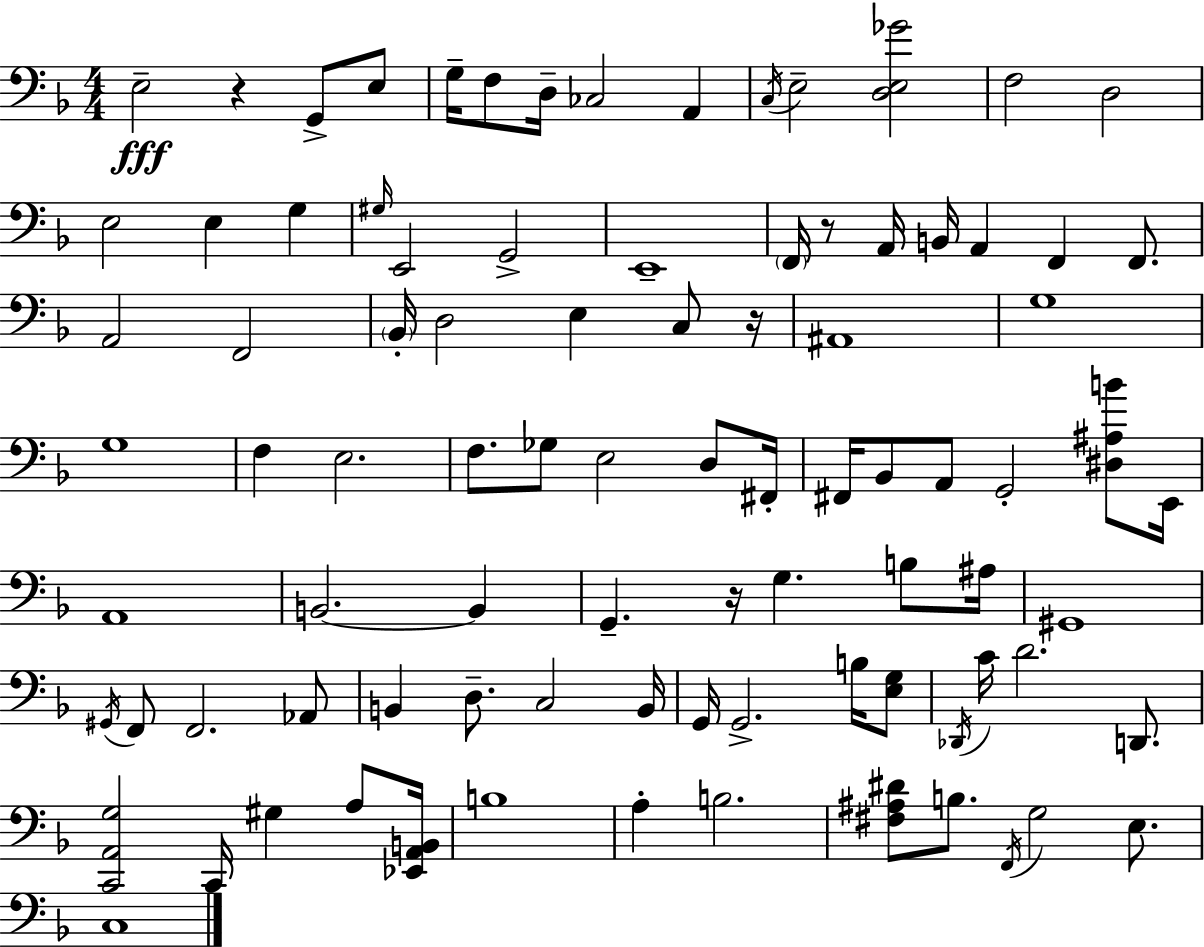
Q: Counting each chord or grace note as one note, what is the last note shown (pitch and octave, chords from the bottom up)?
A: C3